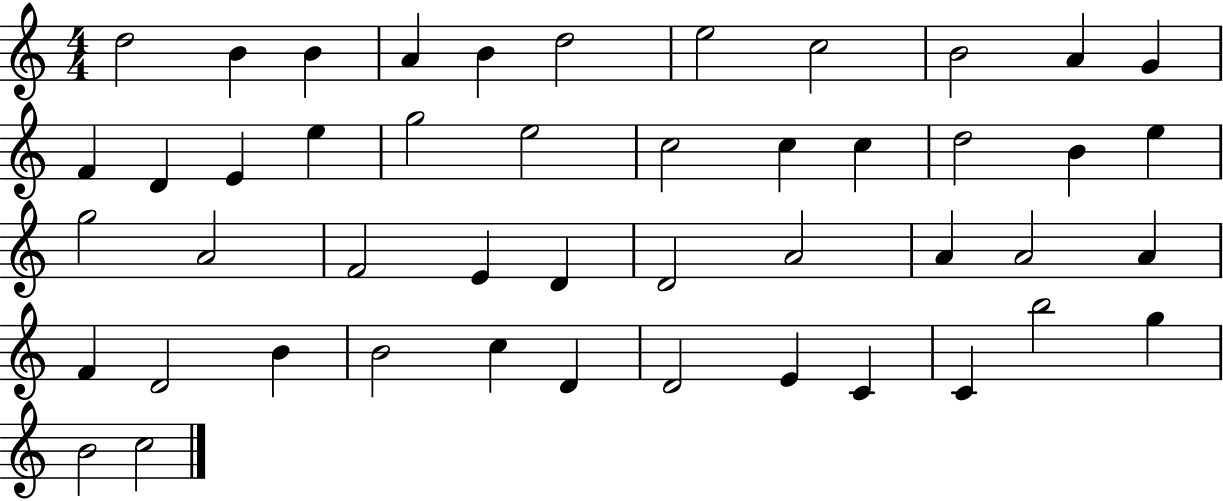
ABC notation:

X:1
T:
M:4/4
L:1/8
K:C
d4 B2 B2 | A2 B2 d4 | e4 c4 | B4 A2 G2 |
F2 D2 E2 e2 | g4 e4 | c4 c2 c2 | d4 B2 e2 |
g4 A4 | F4 E2 D2 | D4 A4 | A2 A4 A2 |
F2 D4 B2 | B4 c2 D2 | D4 E2 C2 | C2 b4 g2 |
B4 c4 |]